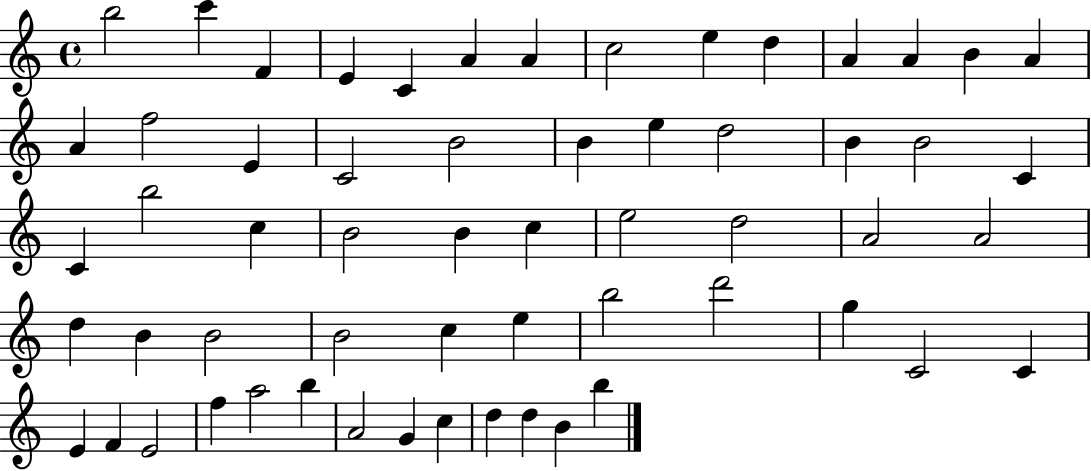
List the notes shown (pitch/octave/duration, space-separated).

B5/h C6/q F4/q E4/q C4/q A4/q A4/q C5/h E5/q D5/q A4/q A4/q B4/q A4/q A4/q F5/h E4/q C4/h B4/h B4/q E5/q D5/h B4/q B4/h C4/q C4/q B5/h C5/q B4/h B4/q C5/q E5/h D5/h A4/h A4/h D5/q B4/q B4/h B4/h C5/q E5/q B5/h D6/h G5/q C4/h C4/q E4/q F4/q E4/h F5/q A5/h B5/q A4/h G4/q C5/q D5/q D5/q B4/q B5/q